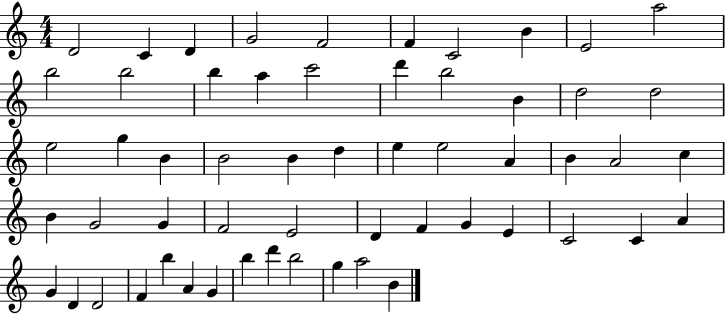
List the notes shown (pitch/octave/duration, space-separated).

D4/h C4/q D4/q G4/h F4/h F4/q C4/h B4/q E4/h A5/h B5/h B5/h B5/q A5/q C6/h D6/q B5/h B4/q D5/h D5/h E5/h G5/q B4/q B4/h B4/q D5/q E5/q E5/h A4/q B4/q A4/h C5/q B4/q G4/h G4/q F4/h E4/h D4/q F4/q G4/q E4/q C4/h C4/q A4/q G4/q D4/q D4/h F4/q B5/q A4/q G4/q B5/q D6/q B5/h G5/q A5/h B4/q